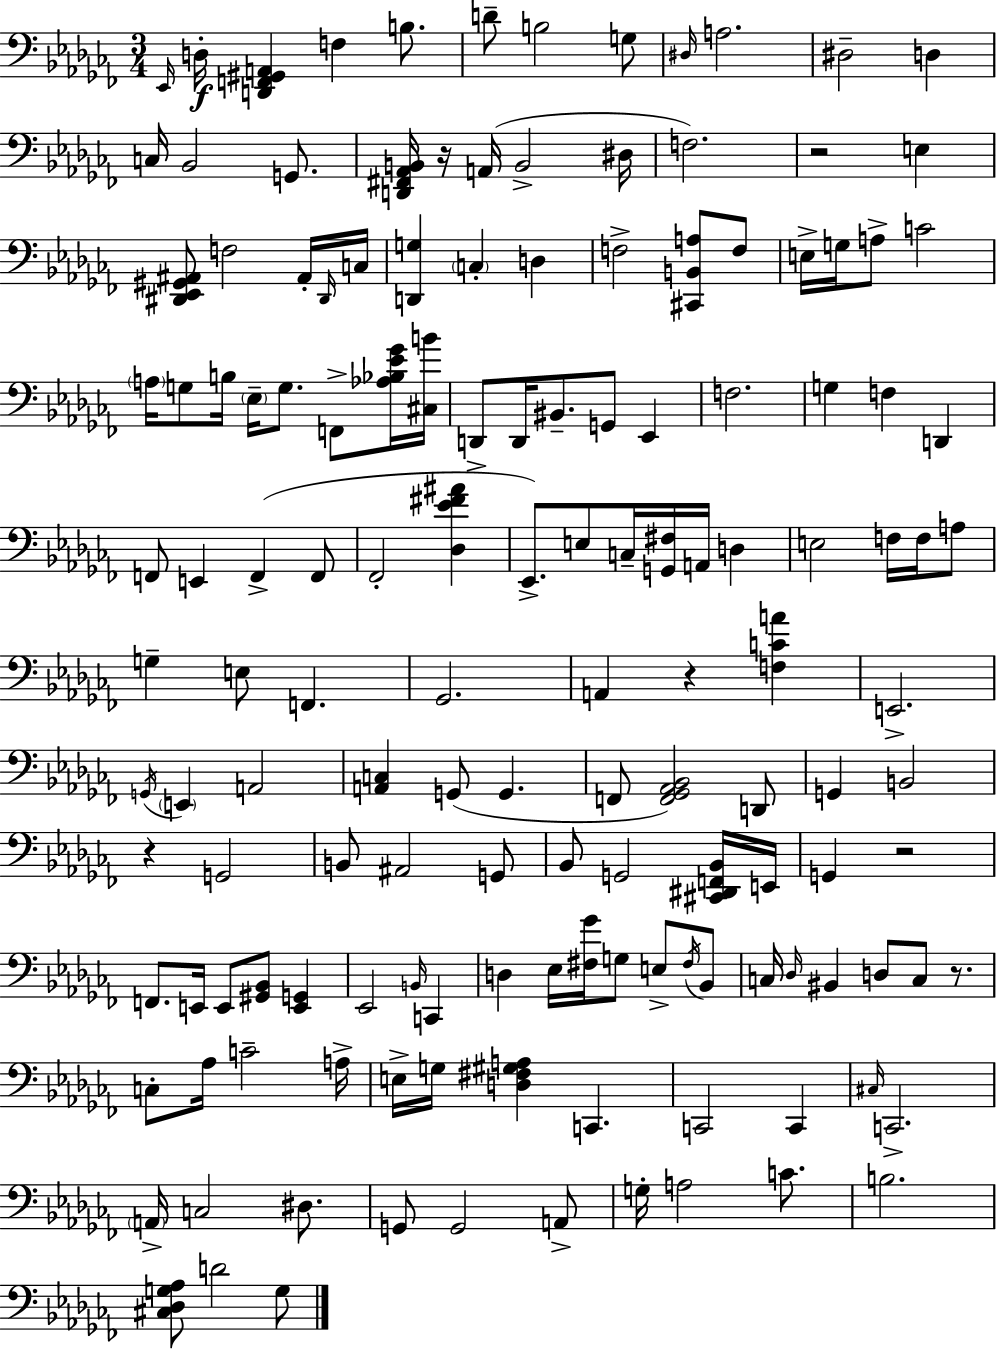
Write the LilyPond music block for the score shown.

{
  \clef bass
  \numericTimeSignature
  \time 3/4
  \key aes \minor
  \grace { ees,16 }\f d16-. <d, f, gis, a,>4 f4 b8. | d'8-- b2 g8 | \grace { dis16 } a2. | dis2-- d4 | \break c16 bes,2 g,8. | <d, fis, aes, b,>16 r16 a,16( b,2-> dis16 | f2.) | r2 e4 | \break <dis, ees, gis, ais,>8 f2 ais,16-. \grace { dis,16 } c16 | <d, g>4 \parenthesize c4-. d4 | f2-> <cis, b, a>8 f8 | e16-> g16 a8-> c'2 | \break \parenthesize a16 g8 b16 \parenthesize ees16-- g8. f,8-> <aes bes ees' ges'>16 <cis b'>16 | d,8-> d,16 bis,8.-- g,8 ees,4 | f2. | g4 f4 d,4 | \break f,8 e,4 f,4->( f,8 | fes,2-. <des ees' fis' ais'>4 | ees,8.->) e8 c16-- <g, fis>16 a,16 d4 | e2 f16 f16 a8 | \break g4-- e8 f,4. | ges,2. | a,4 r4 <f c' a'>4 | e,2.-> | \break \acciaccatura { g,16 } \parenthesize e,4 a,2 | <a, c>4 g,8( g,4. | f,8 <f, ges, aes, bes,>2) d,8 | g,4 b,2 | \break r4 g,2 | b,8 ais,2 g,8 | bes,8 g,2 <cis, dis, f, bes,>16 e,16 | g,4 r2 | \break f,8. e,16 e,8 <gis, bes,>8 <e, g,>4 | ees,2 \grace { b,16 } c,4 | d4 ees16 <fis ges'>16 g8 e8-> \acciaccatura { fis16 } bes,8 | c16 \grace { des16 } bis,4 d8 c8 r8. | \break c8-. aes16 c'2-- a16-> | e16-> g16 <d fis gis a>4 c,4. | c,2 c,4 | \grace { cis16 } c,2.-> | \break \parenthesize a,16-> c2 dis8. | g,8 g,2 a,8-> | g16-. a2 c'8. | b2. | \break <cis des g aes>8 d'2 g8 | \bar "|."
}